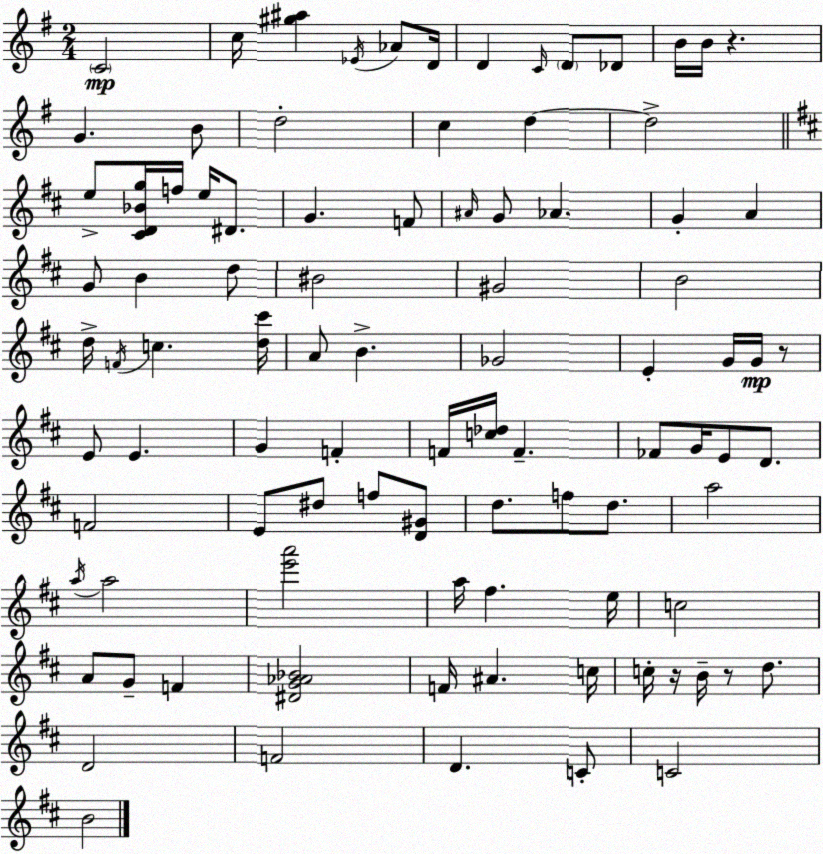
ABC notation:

X:1
T:
M:2/4
L:1/8
K:Em
!mp!C4 | c/2 [^g^a]2 {/_E/2} _A D/2 | D2 {C/2} D _D | B/2 B/2 z3 |
G3 B | .d4 | c2 d2- | !accent!d4 ||
K:D
!accent!e [CD_Bg]/2 =f/2 e/2 ^D3/2 | G3 =F | {^A/2} G _A3 | .G2 A2 |
G B2 d | ^B4 | ^G4 | B4 |
!accent!d/2 {/=F/2} =c3 [d^c']/2 | A !accent!B3 | _G4 | .E2 G/2 !mp!G/2 z |
E E3 | G2 .=F2 | =F/2 [=c_d]/2 !tenuto!=F3 | _F G/2 E D3/2 |
=F4 | E ^d =f [=D^G] | d3/2 =f d3/2 | a4 |
{/a/2} a4 | [e'a']4 | a/2 f3 e/2 | =c4 |
A !tenuto!G =F2 | [^DG_A_B]4 | =F/2 ^A3 =c/2 | .=c/2 z/2 !tenuto!B/2 z d3/2 |
D4 | =F4 | D3 .=C | =C4 |
B4 |]